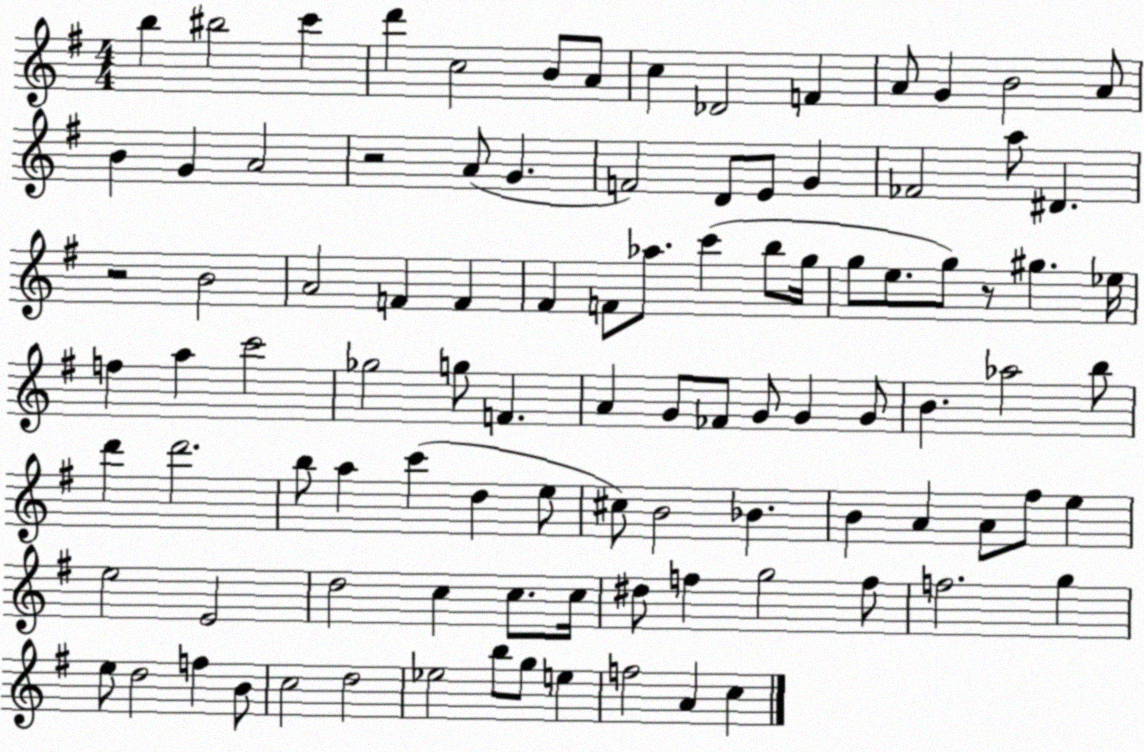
X:1
T:
M:4/4
L:1/8
K:G
b2 ^b4 c'2 | d'2 c4 B A | c2 _D4 =F2 | A G2 B4 A |
B2 G2 A4 | z4 (A G3 | =F4) D E G2 | _F4 a ^D3 |
z4 B4 | A4 =F2 =F2 | F2 =F _a3/2 (c'2 b g/2 | g e3/2 g) z ^g3 _e/2 |
=f2 a2 c'4 | _g4 =g =F3 | A2 G _F G G2 G | B3 _a4 b |
d'2 d'6 | b a2 (c'2 d2 e | ^c) B4 _B3 | B2 A2 A f e2 |
e4 E4 | d4 c2 c3/2 c/2 | ^d =f2 g4 =f | =f6 g2 |
e d4 =f2 B | c4 d4 | _e4 b g =e2 | =f4 A2 c2 |]